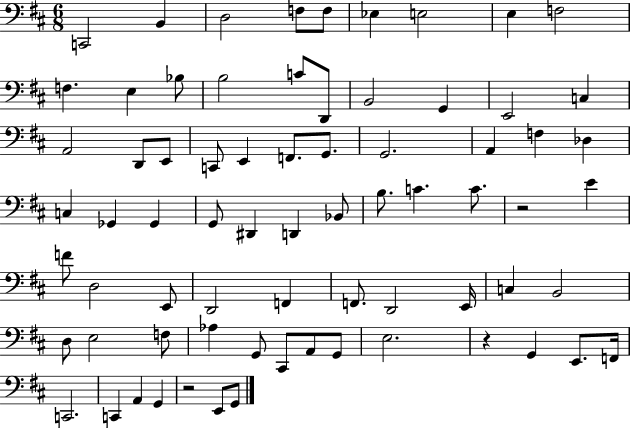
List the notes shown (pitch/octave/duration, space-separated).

C2/h B2/q D3/h F3/e F3/e Eb3/q E3/h E3/q F3/h F3/q. E3/q Bb3/e B3/h C4/e D2/e B2/h G2/q E2/h C3/q A2/h D2/e E2/e C2/e E2/q F2/e. G2/e. G2/h. A2/q F3/q Db3/q C3/q Gb2/q Gb2/q G2/e D#2/q D2/q Bb2/e B3/e. C4/q. C4/e. R/h E4/q F4/e D3/h E2/e D2/h F2/q F2/e. D2/h E2/s C3/q B2/h D3/e E3/h F3/e Ab3/q G2/e C#2/e A2/e G2/e E3/h. R/q G2/q E2/e. F2/s C2/h. C2/q A2/q G2/q R/h E2/e G2/e